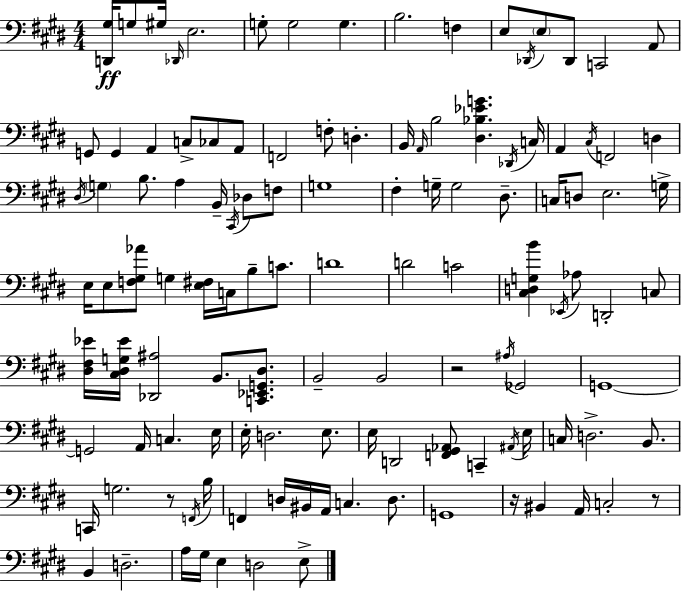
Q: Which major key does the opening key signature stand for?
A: E major